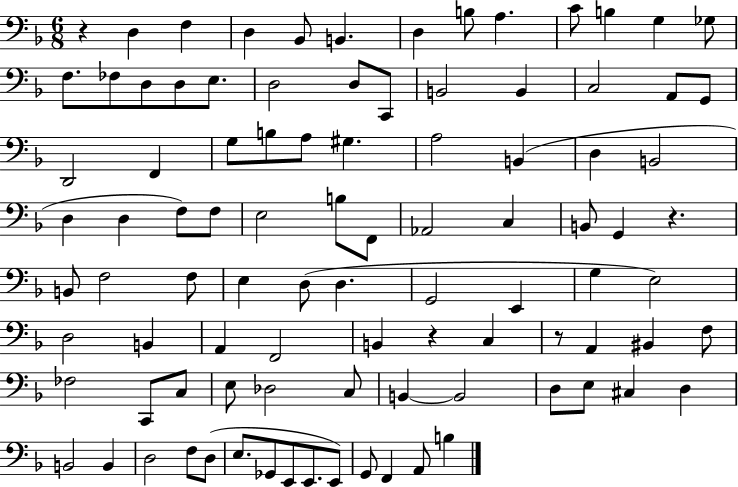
R/q D3/q F3/q D3/q Bb2/e B2/q. D3/q B3/e A3/q. C4/e B3/q G3/q Gb3/e F3/e. Fb3/e D3/e D3/e E3/e. D3/h D3/e C2/e B2/h B2/q C3/h A2/e G2/e D2/h F2/q G3/e B3/e A3/e G#3/q. A3/h B2/q D3/q B2/h D3/q D3/q F3/e F3/e E3/h B3/e F2/e Ab2/h C3/q B2/e G2/q R/q. B2/e F3/h F3/e E3/q D3/e D3/q. G2/h E2/q G3/q E3/h D3/h B2/q A2/q F2/h B2/q R/q C3/q R/e A2/q B#2/q F3/e Fb3/h C2/e C3/e E3/e Db3/h C3/e B2/q B2/h D3/e E3/e C#3/q D3/q B2/h B2/q D3/h F3/e D3/e E3/e. Gb2/e E2/e E2/e. E2/e G2/e F2/q A2/e B3/q